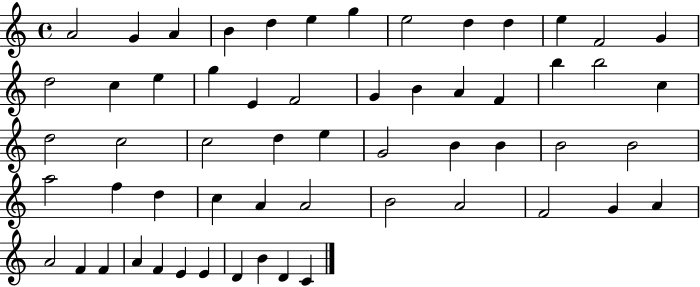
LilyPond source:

{
  \clef treble
  \time 4/4
  \defaultTimeSignature
  \key c \major
  a'2 g'4 a'4 | b'4 d''4 e''4 g''4 | e''2 d''4 d''4 | e''4 f'2 g'4 | \break d''2 c''4 e''4 | g''4 e'4 f'2 | g'4 b'4 a'4 f'4 | b''4 b''2 c''4 | \break d''2 c''2 | c''2 d''4 e''4 | g'2 b'4 b'4 | b'2 b'2 | \break a''2 f''4 d''4 | c''4 a'4 a'2 | b'2 a'2 | f'2 g'4 a'4 | \break a'2 f'4 f'4 | a'4 f'4 e'4 e'4 | d'4 b'4 d'4 c'4 | \bar "|."
}